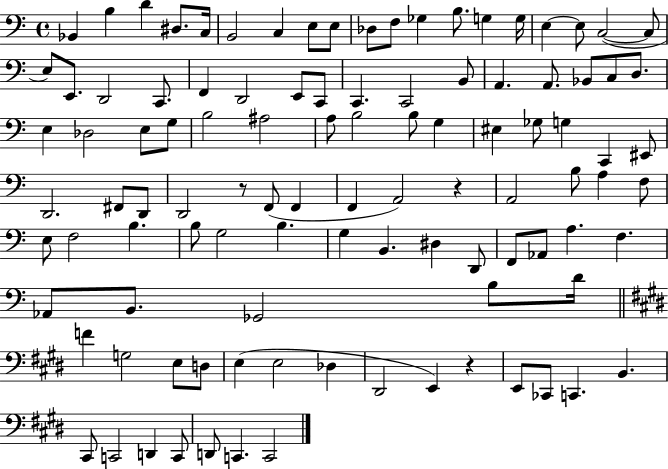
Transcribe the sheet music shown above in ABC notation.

X:1
T:
M:C
L:1/8
K:C clef=bass
_B,,2 =B,2 D2 ^D,3/2 C,/2 | B,,4 C,2 E, E, | _D, F, _G,2 B,3/2 =G,2 =G,/2 | E,2- E, (C,4- C, |
E,) E,,3/2 D,,4 C,,3/2 | F,,2 D,,4 E,, C,, | C,,3 C,,4 B,, | A,,3 A,,3/2 _B,, C, D,3/2 |
E,2 _D,4 E, G, | B,4 ^A,4 | A, B,4 B, G,2 | ^E,2 _G, =G,2 C,,2 ^E,, |
D,,6 ^F,, D,, | D,,4 z (F,, F,,2 | F,,2 A,,4) z2 | A,,4 B, A,2 F, |
E, F,4 B,3 | B, G,4 B,3 | G,2 B,,3 ^D,2 =D,, | F,, _A,, =A,3 F,3 |
_A,, B,,3/2 _G,,4 B, D/2 ||
K:E clef=bass
=F2 =G,4 E, =D, | (E,2 E,4 _D,2 | D,,4 E,,2) z2 | E,, _C,, =C,,3 B,,3 |
C,, =C,,4 =D,,2 =C,, | =D,, =C,,3 =C,,4 |]